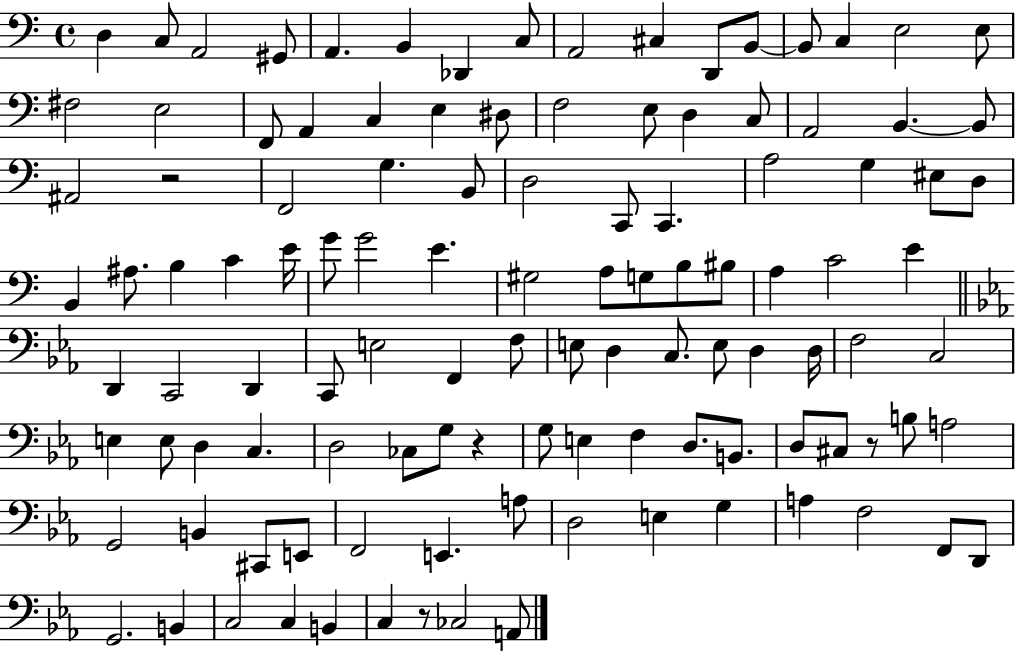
D3/q C3/e A2/h G#2/e A2/q. B2/q Db2/q C3/e A2/h C#3/q D2/e B2/e B2/e C3/q E3/h E3/e F#3/h E3/h F2/e A2/q C3/q E3/q D#3/e F3/h E3/e D3/q C3/e A2/h B2/q. B2/e A#2/h R/h F2/h G3/q. B2/e D3/h C2/e C2/q. A3/h G3/q E#3/e D3/e B2/q A#3/e. B3/q C4/q E4/s G4/e G4/h E4/q. G#3/h A3/e G3/e B3/e B#3/e A3/q C4/h E4/q D2/q C2/h D2/q C2/e E3/h F2/q F3/e E3/e D3/q C3/e. E3/e D3/q D3/s F3/h C3/h E3/q E3/e D3/q C3/q. D3/h Cb3/e G3/e R/q G3/e E3/q F3/q D3/e. B2/e. D3/e C#3/e R/e B3/e A3/h G2/h B2/q C#2/e E2/e F2/h E2/q. A3/e D3/h E3/q G3/q A3/q F3/h F2/e D2/e G2/h. B2/q C3/h C3/q B2/q C3/q R/e Cb3/h A2/e